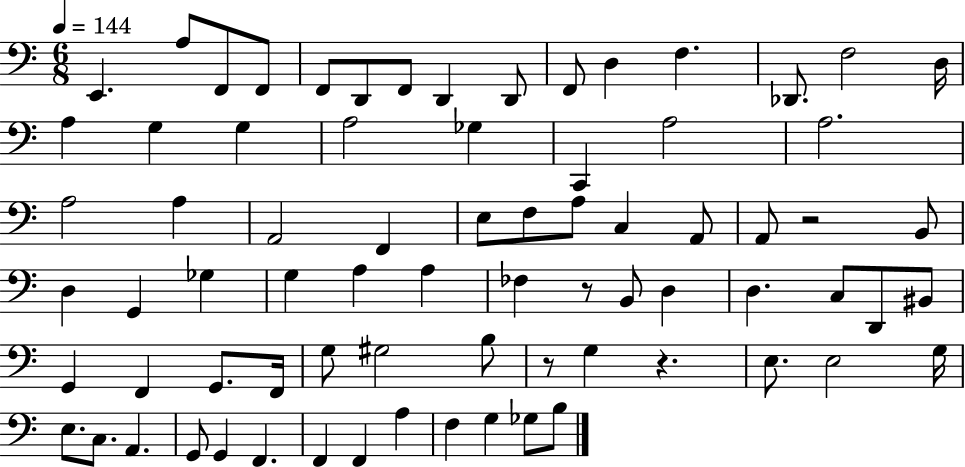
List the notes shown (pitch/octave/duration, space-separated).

E2/q. A3/e F2/e F2/e F2/e D2/e F2/e D2/q D2/e F2/e D3/q F3/q. Db2/e. F3/h D3/s A3/q G3/q G3/q A3/h Gb3/q C2/q A3/h A3/h. A3/h A3/q A2/h F2/q E3/e F3/e A3/e C3/q A2/e A2/e R/h B2/e D3/q G2/q Gb3/q G3/q A3/q A3/q Fb3/q R/e B2/e D3/q D3/q. C3/e D2/e B#2/e G2/q F2/q G2/e. F2/s G3/e G#3/h B3/e R/e G3/q R/q. E3/e. E3/h G3/s E3/e. C3/e. A2/q. G2/e G2/q F2/q. F2/q F2/q A3/q F3/q G3/q Gb3/e B3/e